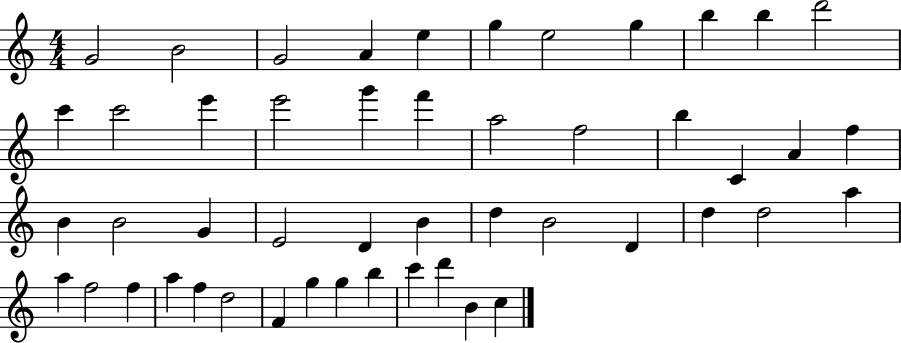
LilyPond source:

{
  \clef treble
  \numericTimeSignature
  \time 4/4
  \key c \major
  g'2 b'2 | g'2 a'4 e''4 | g''4 e''2 g''4 | b''4 b''4 d'''2 | \break c'''4 c'''2 e'''4 | e'''2 g'''4 f'''4 | a''2 f''2 | b''4 c'4 a'4 f''4 | \break b'4 b'2 g'4 | e'2 d'4 b'4 | d''4 b'2 d'4 | d''4 d''2 a''4 | \break a''4 f''2 f''4 | a''4 f''4 d''2 | f'4 g''4 g''4 b''4 | c'''4 d'''4 b'4 c''4 | \break \bar "|."
}